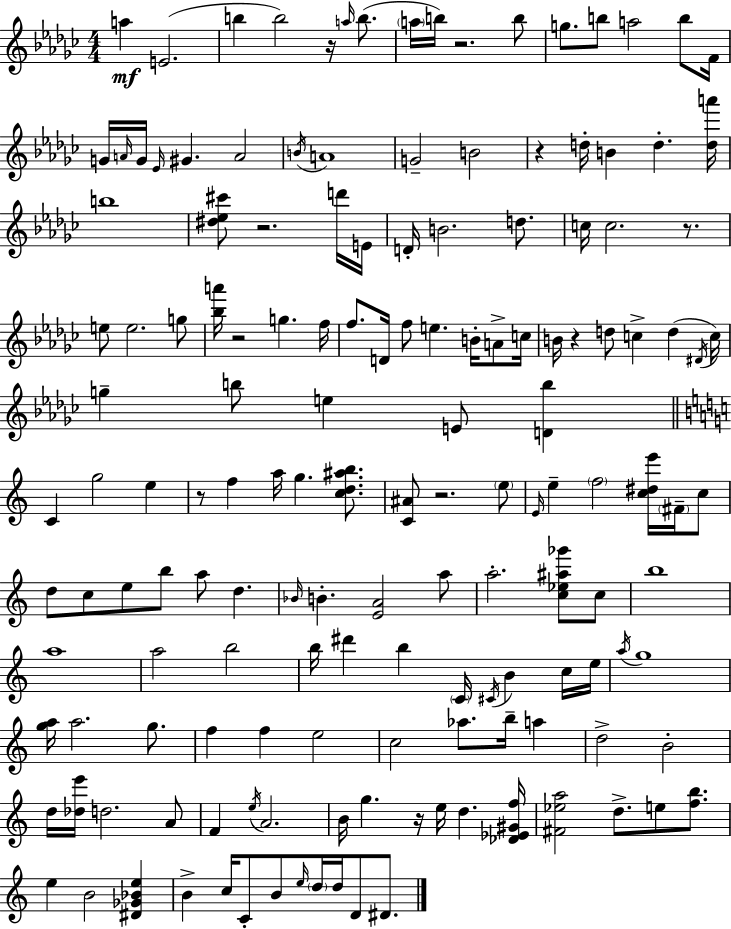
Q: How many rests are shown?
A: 10